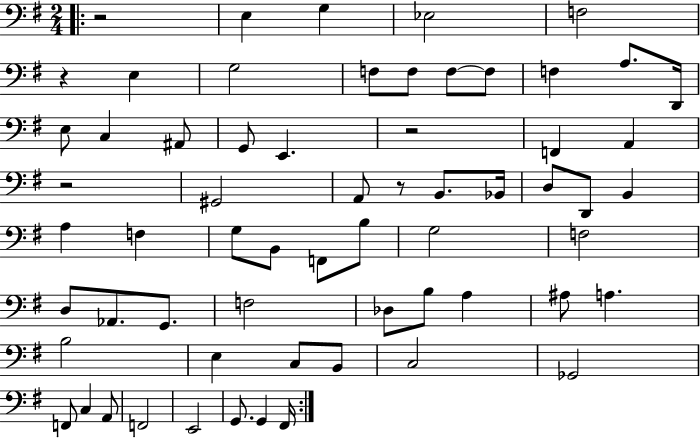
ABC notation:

X:1
T:
M:2/4
L:1/8
K:G clef=bass
|: z4 | E,2 G,2 | _E,4 | =F,4 |
z2 E,2 | G,4 | =F, =F, =F,- =F, | =F,2 A,3/2 D,,/2 |
E, C,2 ^A,, | G,, E,,3 | z4 | =F,,2 A,,2 |
z4 | ^G,,4 | A,, z B,,3/2 _B,,/2 | D, D,, B,,2 |
A,2 =F,2 | G, B,, =F,, B, | G,4 | =F,4 |
D, _A,,3/2 G,,3/2 | =F,4 | _D, B, A,2 | ^A, =A,3 |
B,4 | E,2 C, B,, | C,4 | _G,,4 |
=F,, C,2 A,, | =F,,4 | E,,4 | G,,3/2 G,,2 F,,/2 :|